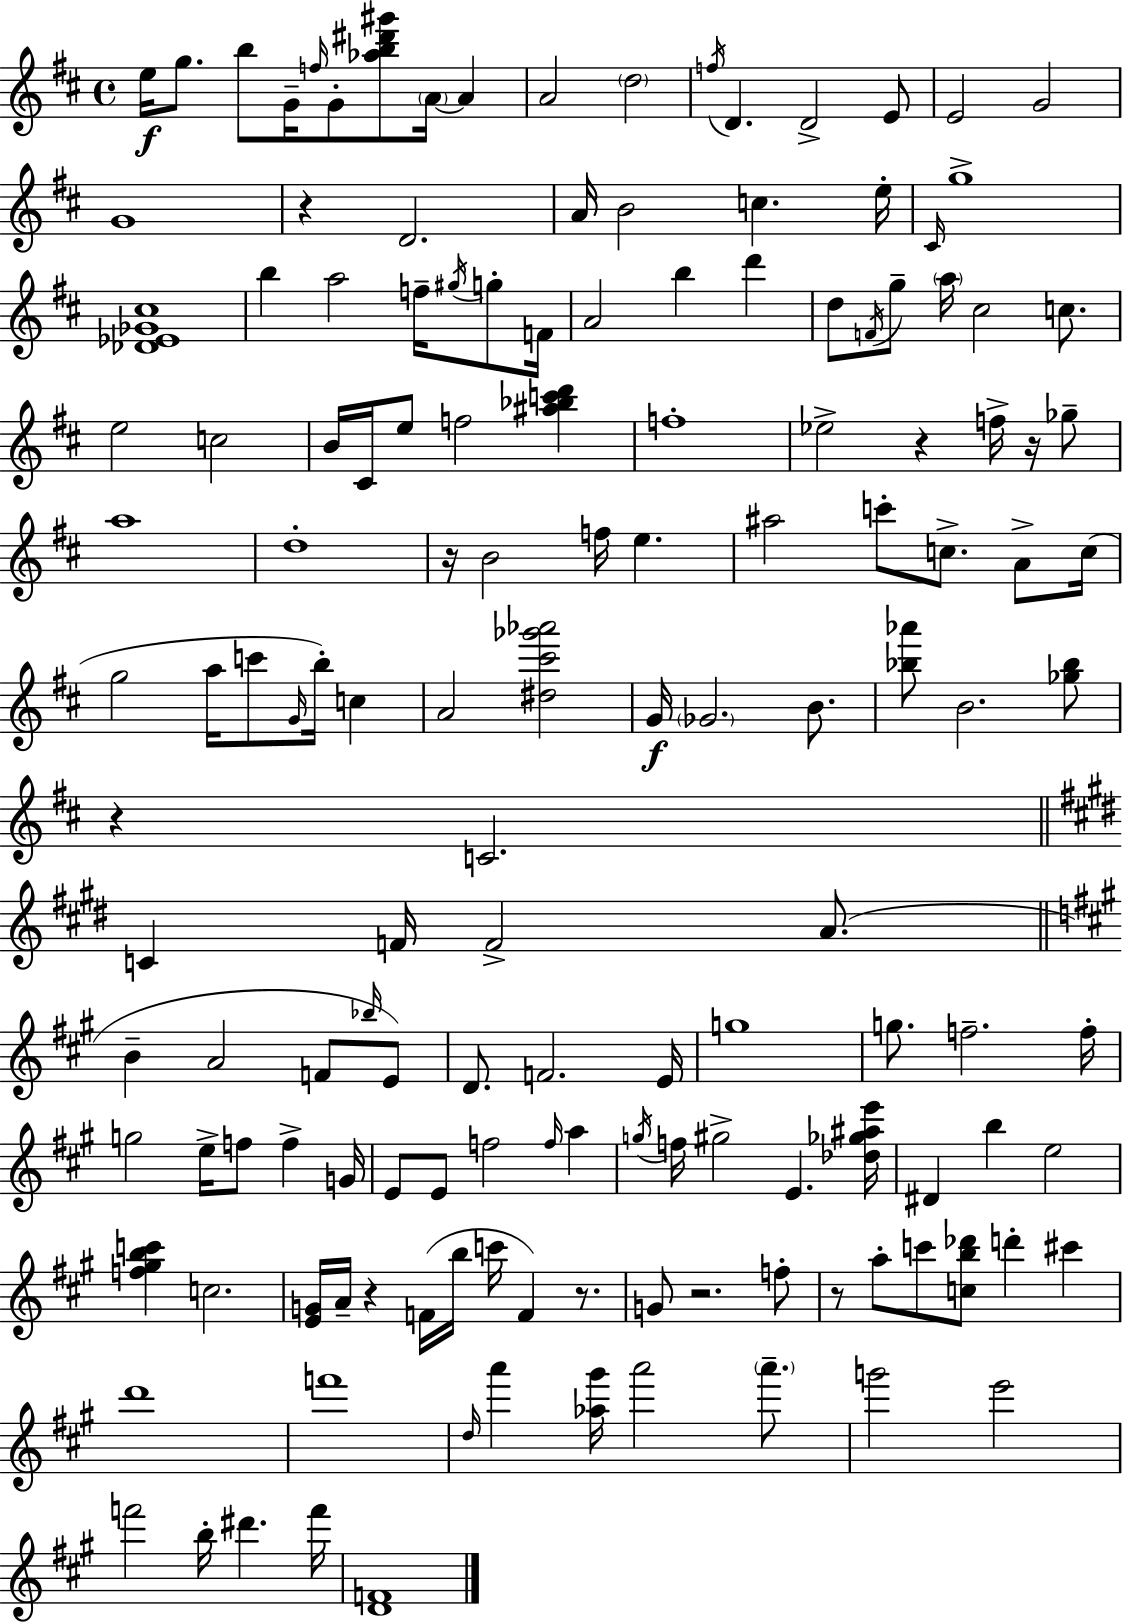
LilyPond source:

{
  \clef treble
  \time 4/4
  \defaultTimeSignature
  \key d \major
  e''16\f g''8. b''8 g'16-- \grace { f''16 } g'8-. <aes'' b'' dis''' gis'''>8 \parenthesize a'16~ a'4 | a'2 \parenthesize d''2 | \acciaccatura { f''16 } d'4. d'2-> e'8 | e'2 g'2 | \break g'1 | r4 d'2. | a'16 b'2 c''4. e''16-. | \grace { cis'16 } g''1-> | \break <des' ees' ges' cis''>1 | b''4 a''2 f''16-- \acciaccatura { gis''16 } g''8-. f'16 | a'2 b''4 d'''4 | d''8 \acciaccatura { f'16 } g''8-- \parenthesize a''16 cis''2 c''8. | \break e''2 c''2 | b'16 cis'16 e''8 f''2 <ais'' bes'' c''' d'''>4 | f''1-. | ees''2-> r4 f''16-> r16 ges''8-- | \break a''1 | d''1-. | r16 b'2 f''16 e''4. | ais''2 c'''8-. c''8.-> a'8-> c''16( | \break g''2 a''16 c'''8 \grace { g'16 } b''16-.) c''4 | a'2 <dis'' cis''' ges''' aes'''>2 | g'16\f \parenthesize ges'2. b'8. | <bes'' aes'''>8 b'2. <ges'' bes''>8 | \break r4 c'2. | \bar "||" \break \key e \major c'4 f'16 f'2-> a'8.( | \bar "||" \break \key a \major b'4-- a'2 f'8 \grace { bes''16 } e'8) | d'8. f'2. e'16 | g''1 | g''8. f''2.-- f''16-. | \break g''2 e''16-> f''8 f''4-> g'16 | e'8 e'8 f''2 \grace { f''16 } a''4 | \acciaccatura { g''16 } f''16 gis''2-> e'4. <des'' ges'' ais'' e'''>16 | dis'4 b''4 e''2 | \break <f'' gis'' b'' c'''>4 c''2. | <e' g'>16 a'16-- r4 f'16( b''16 c'''16 f'4) r8. | g'8 r2. f''8-. | r8 a''8-. c'''8 <c'' b'' des'''>8 d'''4-. cis'''4 | \break d'''1 | f'''1 | \grace { d''16 } a'''4 <aes'' gis'''>16 a'''2 \parenthesize a'''8.-- | g'''2 e'''2 | \break f'''2 b''16-. dis'''4. f'''16 | <d' f'>1 | \bar "|."
}